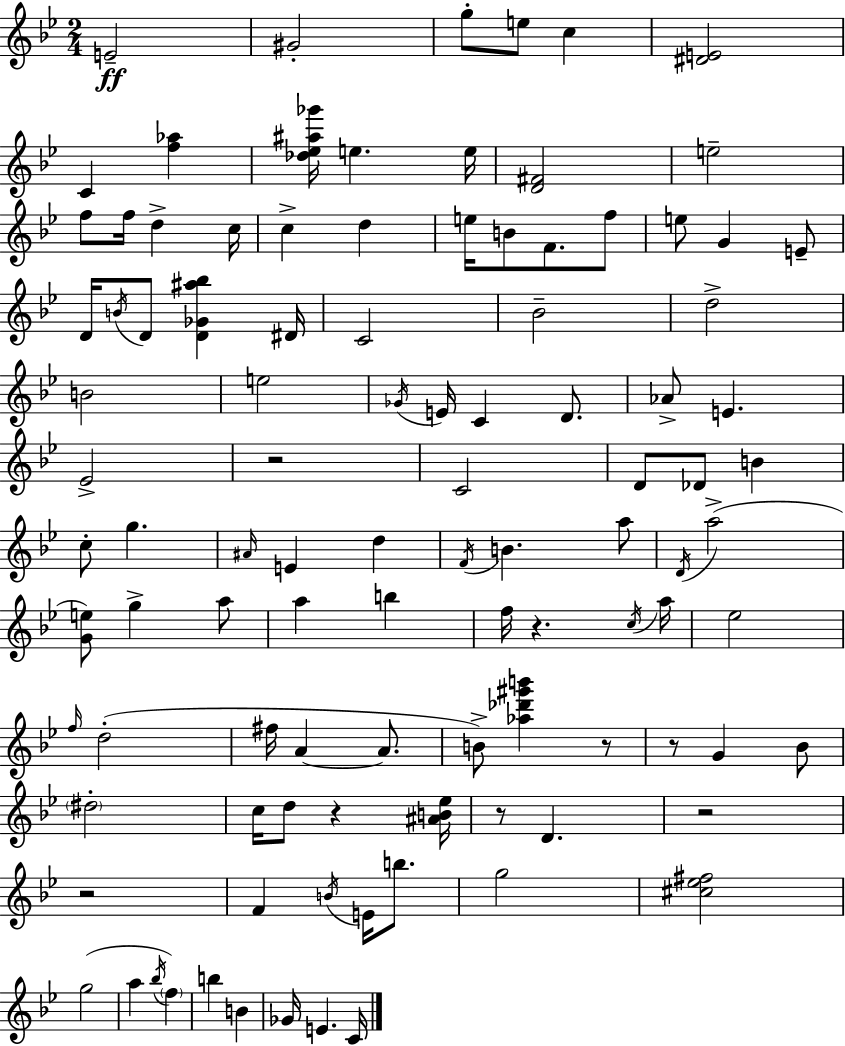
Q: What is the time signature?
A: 2/4